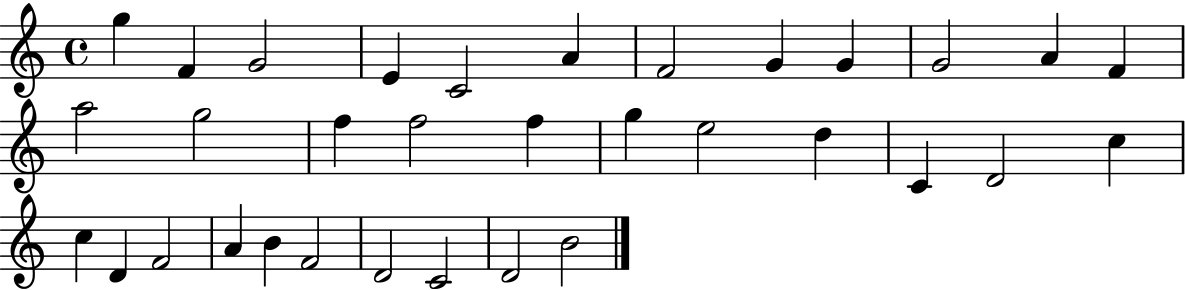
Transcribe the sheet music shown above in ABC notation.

X:1
T:
M:C
L:1/8
K:C
g2 F2 G4 | E2 C4 A2 | F4 G2 G2 | G4 A2 F2 |
a4 g4 | f2 f4 f2 | g2 e4 d2 | C2 D4 c2 |
c2 D2 F4 | A2 B2 F4 | D4 C4 | D4 B4 |]